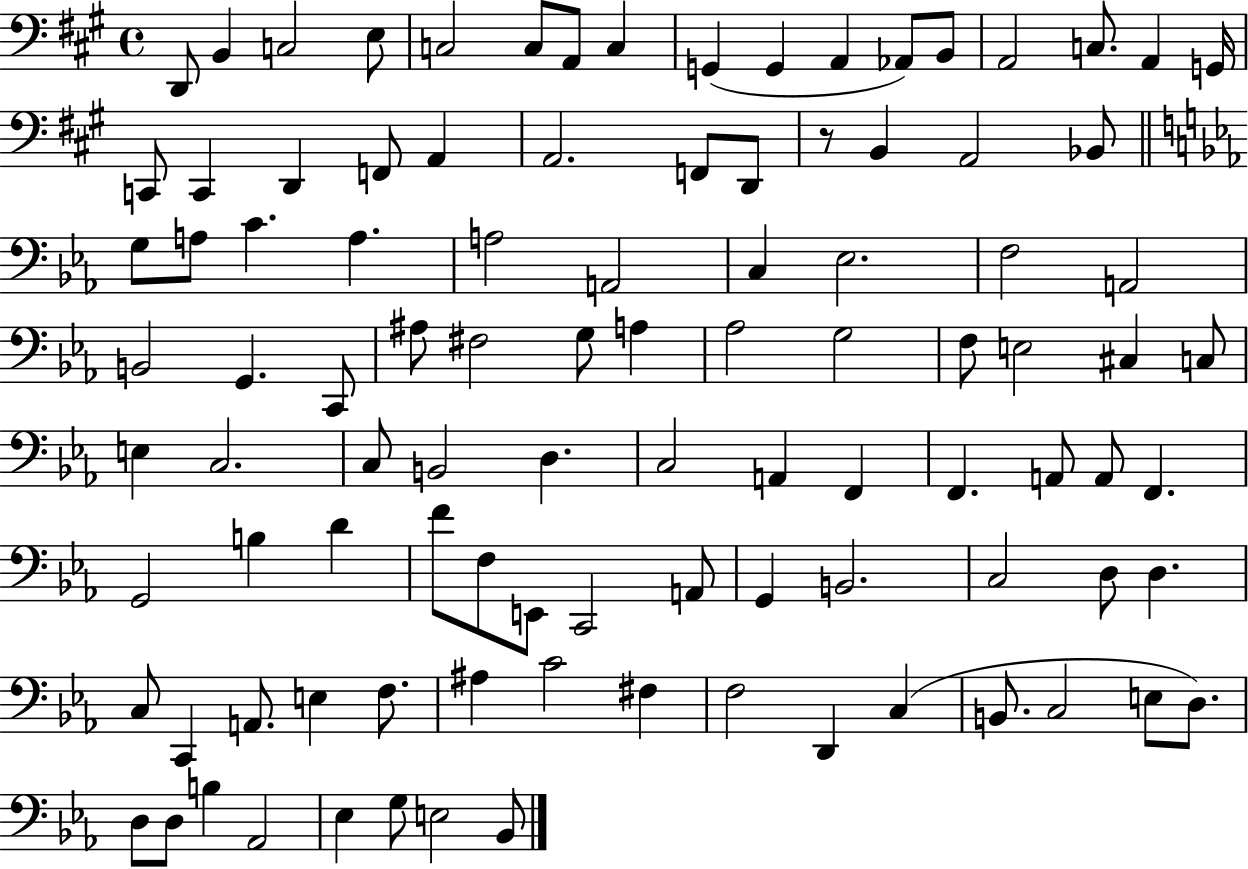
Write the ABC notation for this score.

X:1
T:
M:C
L:1/8
K:A clef=bass
D,, B,,2 =C,4 E, | =C,4 =C, A,, =C,2 | (=G,,2 =G,,2 A,,2 _A,,) B,, | A,,4 =C,3/2 A,,2 =G,,/2 |
=C,, =C,,2 D,,2 =F,, A,,2 | A,,6 =F,, D,, | z B,,2 A,,4 _B,, ||
K:Cm clef=bass
G, =A, C3 =A,3 | =A,4 =A,,4 | C,2 E,6 | F,4 =A,,4 |
=B,,4 G,,3 C,, | ^A, ^F,4 G, =A,2 | A,4 G,4 | F, =E,4 ^C,2 =C, |
=E,2 C,6 | C, =B,,4 D,3 | C,4 =A,,2 F,,2 | F,,3 =A,, =A,, F,,3 |
G,,4 =B,2 D2 | F F, =E,, C,,4 =A,, | G,,2 =B,,6 | C,4 D, D,3 |
C, C,,2 =A,,3/2 =E,2 F,3/2 | ^A,2 C4 ^F,2 | F,4 D,,2 (C,2 | =B,,3/2 C,4 =E, D,3/2) |
D, D, =B,2 A,,4 | E,2 G, =E,4 B,, |]